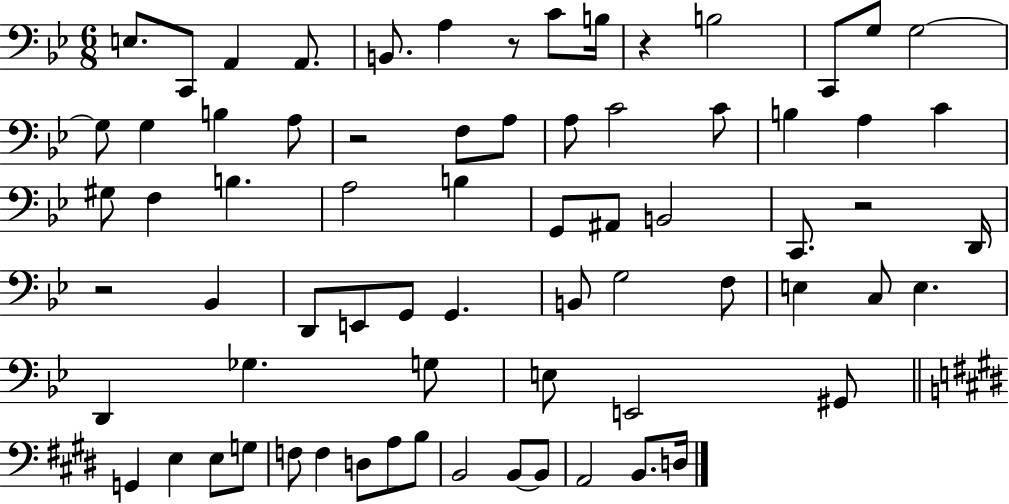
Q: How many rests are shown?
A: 5